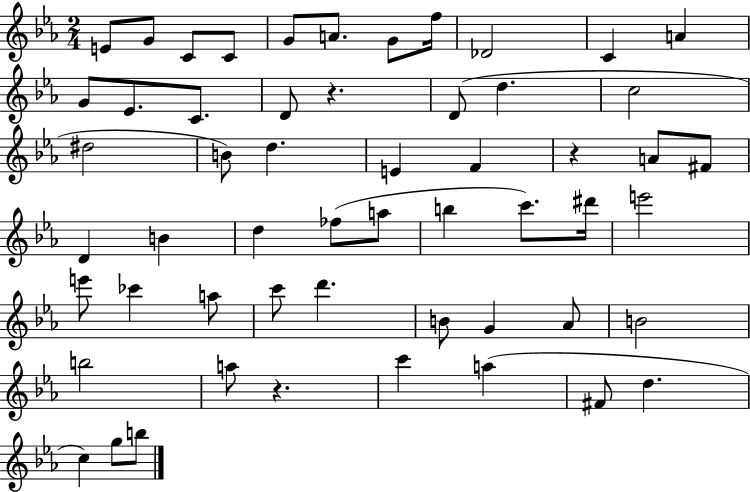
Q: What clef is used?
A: treble